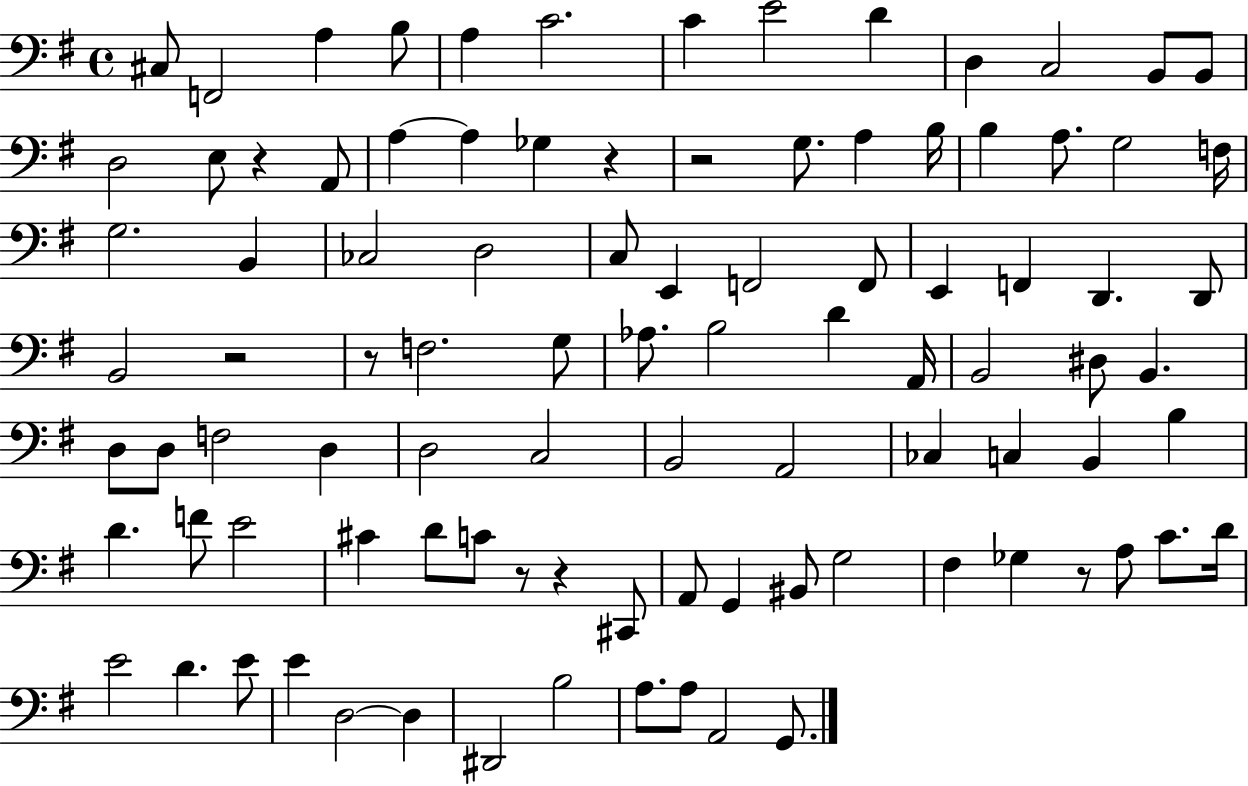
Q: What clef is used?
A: bass